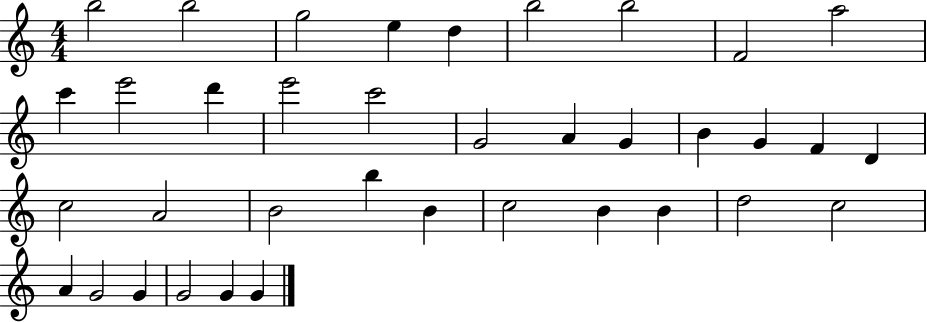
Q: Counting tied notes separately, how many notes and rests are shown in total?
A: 37